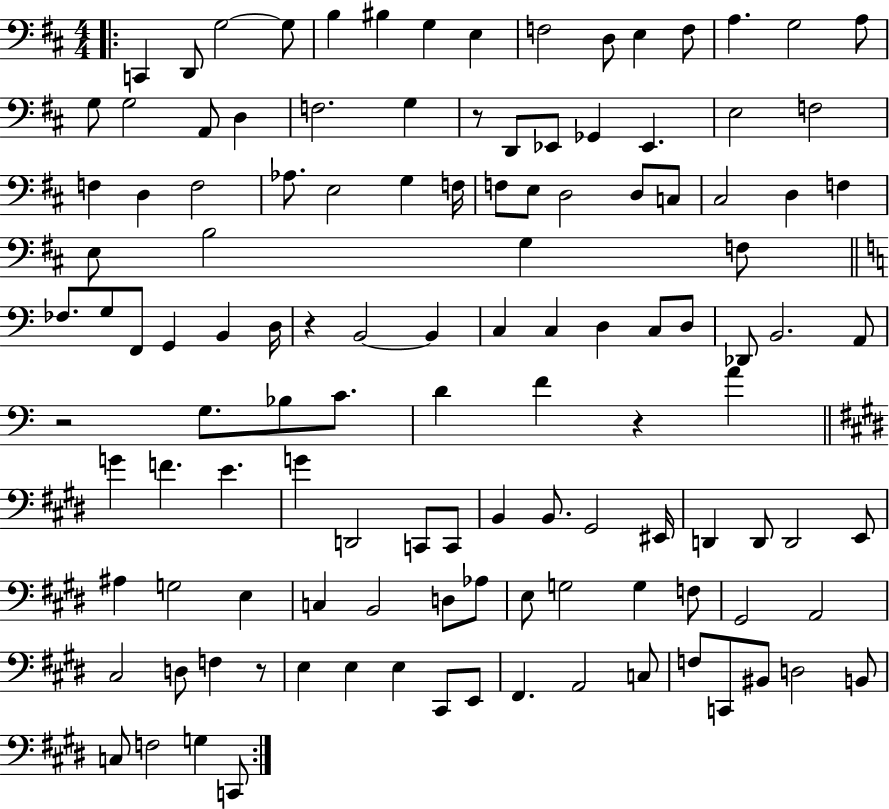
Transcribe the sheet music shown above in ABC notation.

X:1
T:
M:4/4
L:1/8
K:D clef=bass
|: =C,,2 D,, G,4- G, | B,2 ^B,2 G,2 E,2 | =F,4 D, E,2 =F, | A,3 G,4 A, |
G, G,4 A,, D,2 | =F,6 G,2 | z D,, _E,, _G,,2 _E,,3 | E,4 =F,4 |
=F,2 D,2 =F,4 | _A,3/2 E,4 G,2 =F,/2 | =F, E, D,4 D, =C, | C,4 D,2 =F,2 |
E, B,4 G,2 =F, ||
K:C clef=bass
_F,3/2 G, =F,, G,,2 B,,2 D,/2 | z2 B,,4- B,,2 | C,2 C,2 D,2 C, D, | _D,, B,,6 A,, |
z4 G,3/2 _B, C3/2 | D2 F2 z2 A2 ||
K:E clef=bass
=G2 =F3 E3 | =G2 =D,,4 =C,, =C,, | B,,2 B,,3/2 G,,4 ^E,,/2 | =D,,2 =D,, =D,,4 E,, |
^A,2 =G,4 E,2 | =C,2 B,,4 =D, _A, | E, =G,4 =G,2 =F, | G,,4 A,,4 |
C,4 =D, =F,2 z | E,2 E,2 E,2 C,, E,, | F,,3 A,,4 =C, | =F, =C,, ^B,, =D,4 =B,, |
=C, =F,4 =G,2 =C,, :|